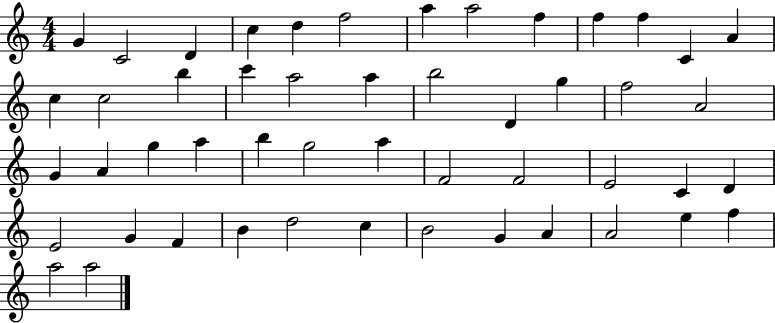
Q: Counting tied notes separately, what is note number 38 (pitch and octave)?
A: G4